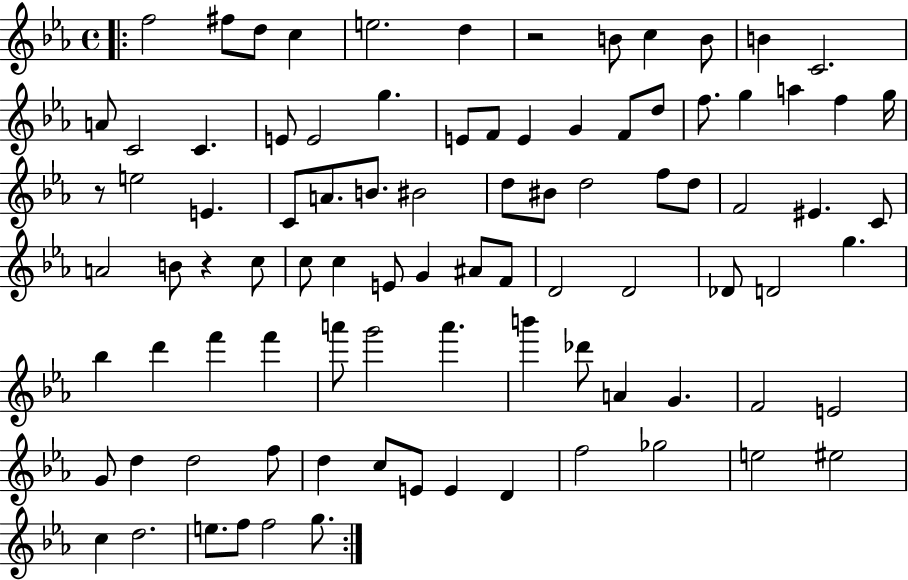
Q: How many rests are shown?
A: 3